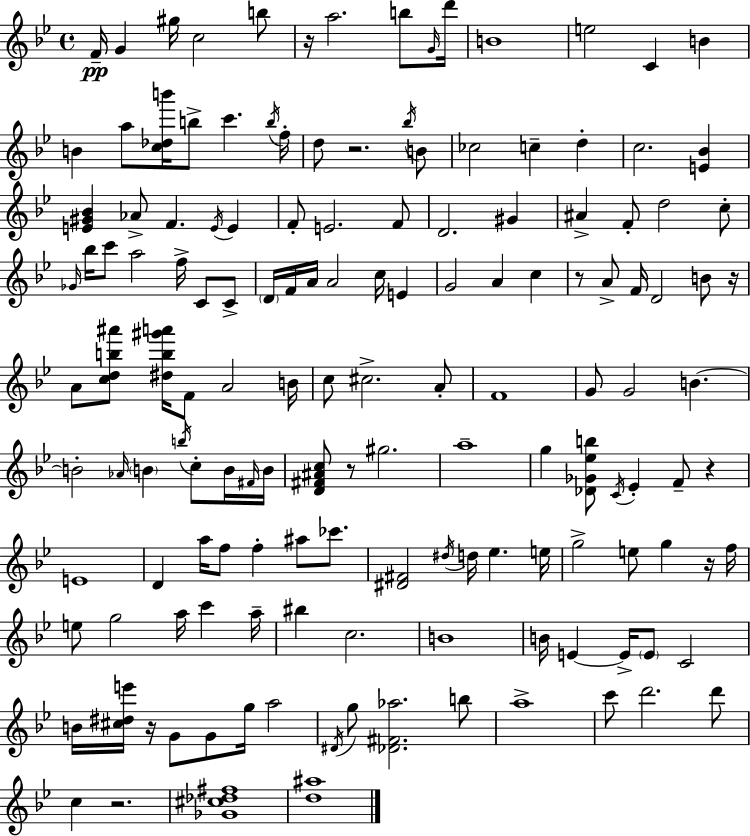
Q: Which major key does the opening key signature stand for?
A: Bb major